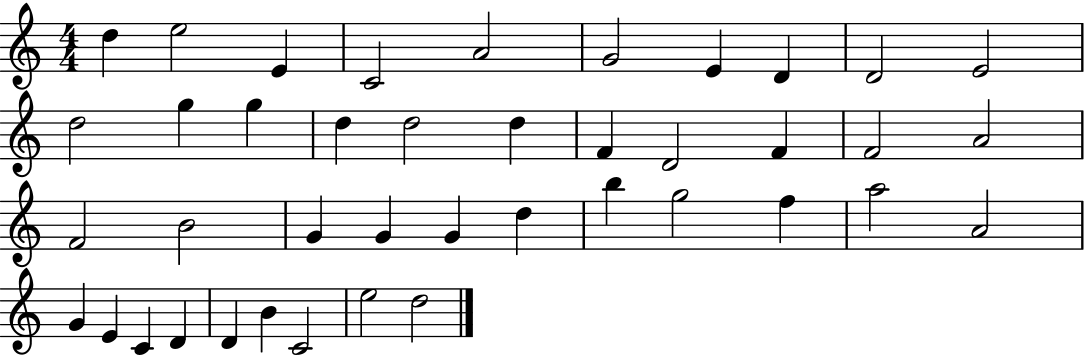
{
  \clef treble
  \numericTimeSignature
  \time 4/4
  \key c \major
  d''4 e''2 e'4 | c'2 a'2 | g'2 e'4 d'4 | d'2 e'2 | \break d''2 g''4 g''4 | d''4 d''2 d''4 | f'4 d'2 f'4 | f'2 a'2 | \break f'2 b'2 | g'4 g'4 g'4 d''4 | b''4 g''2 f''4 | a''2 a'2 | \break g'4 e'4 c'4 d'4 | d'4 b'4 c'2 | e''2 d''2 | \bar "|."
}